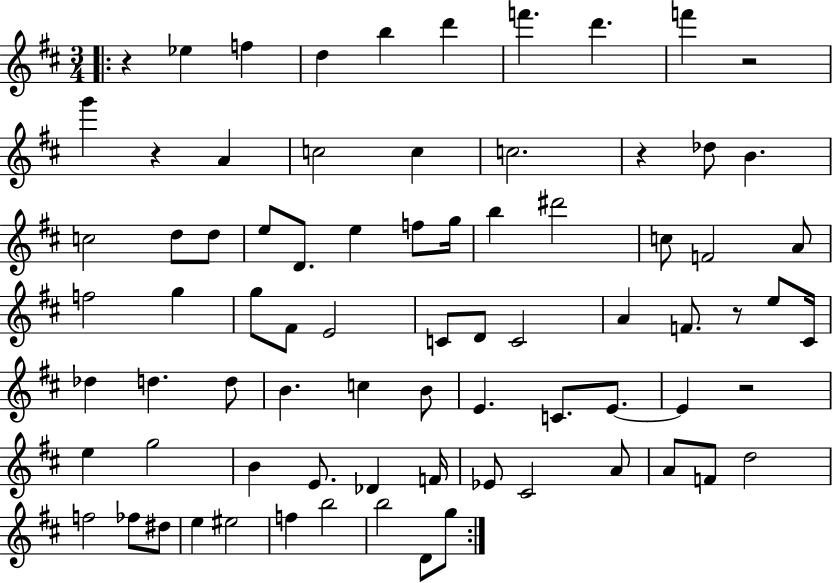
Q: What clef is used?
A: treble